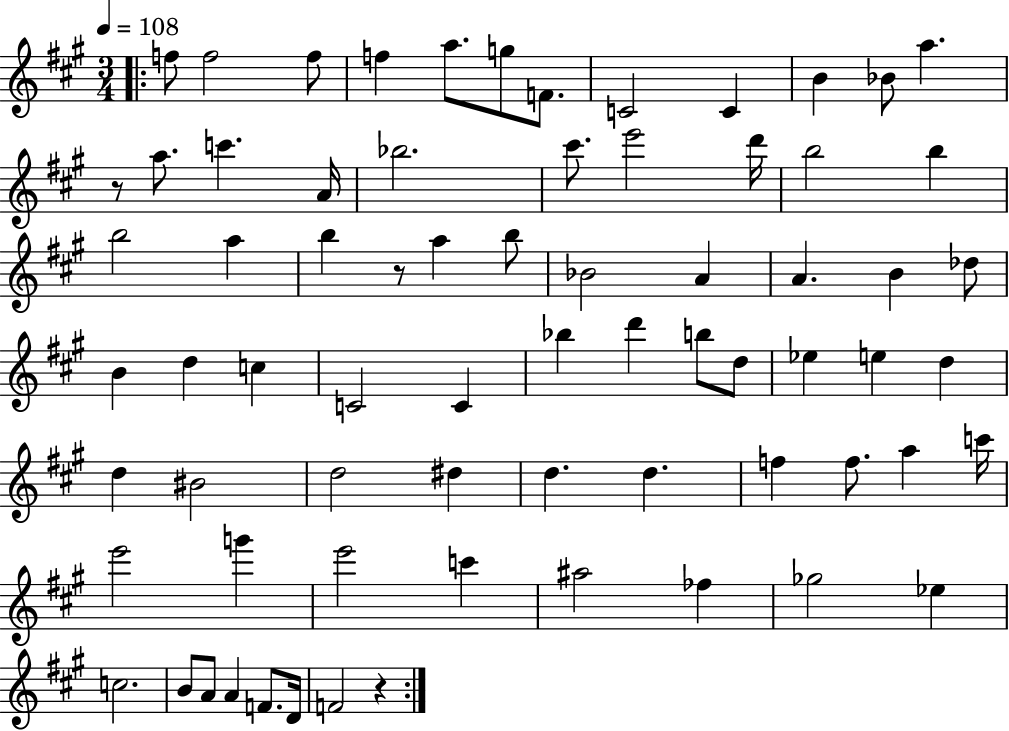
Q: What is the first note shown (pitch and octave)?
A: F5